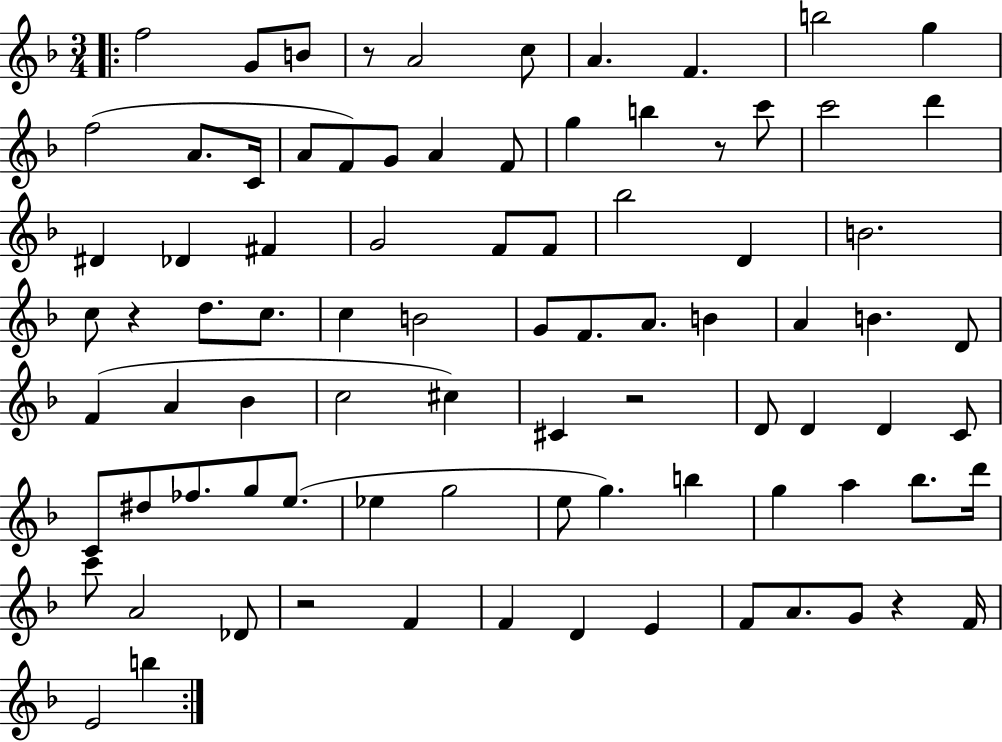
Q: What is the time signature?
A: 3/4